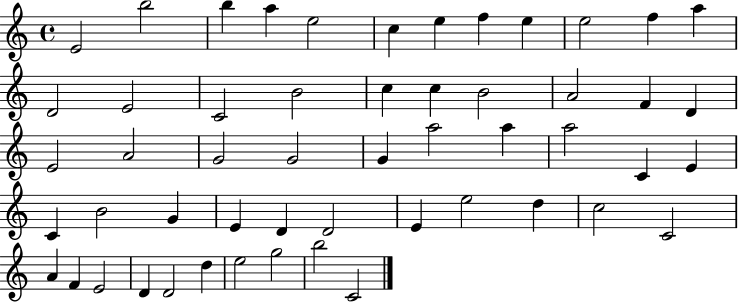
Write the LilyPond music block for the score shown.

{
  \clef treble
  \time 4/4
  \defaultTimeSignature
  \key c \major
  e'2 b''2 | b''4 a''4 e''2 | c''4 e''4 f''4 e''4 | e''2 f''4 a''4 | \break d'2 e'2 | c'2 b'2 | c''4 c''4 b'2 | a'2 f'4 d'4 | \break e'2 a'2 | g'2 g'2 | g'4 a''2 a''4 | a''2 c'4 e'4 | \break c'4 b'2 g'4 | e'4 d'4 d'2 | e'4 e''2 d''4 | c''2 c'2 | \break a'4 f'4 e'2 | d'4 d'2 d''4 | e''2 g''2 | b''2 c'2 | \break \bar "|."
}